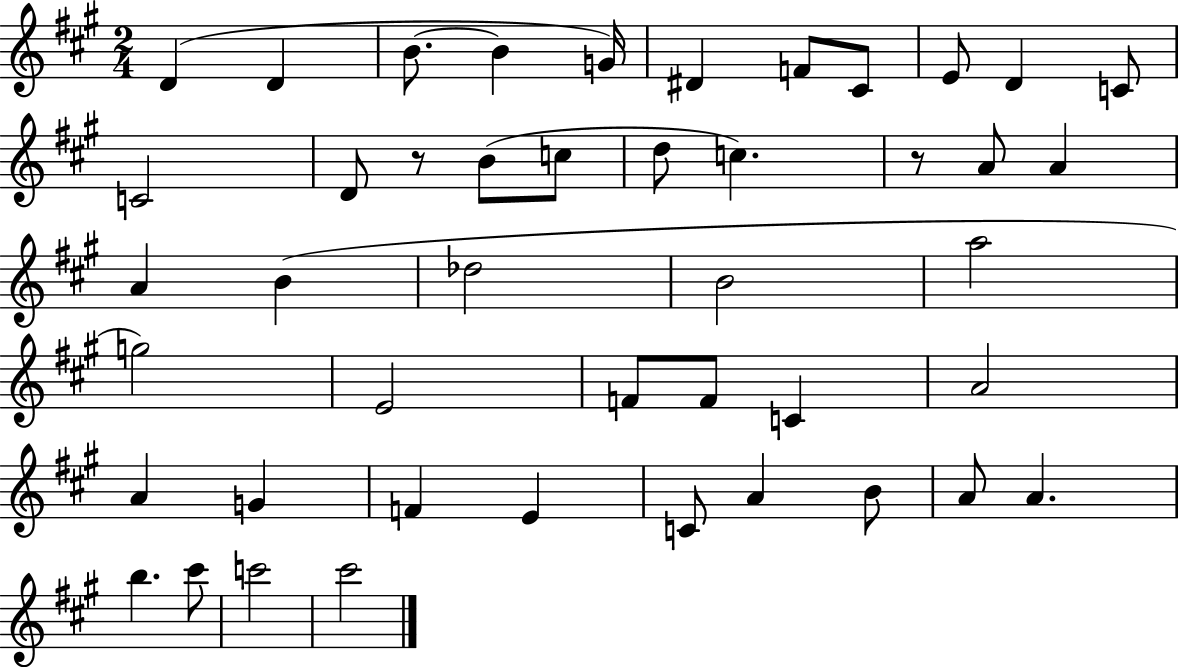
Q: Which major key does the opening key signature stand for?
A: A major